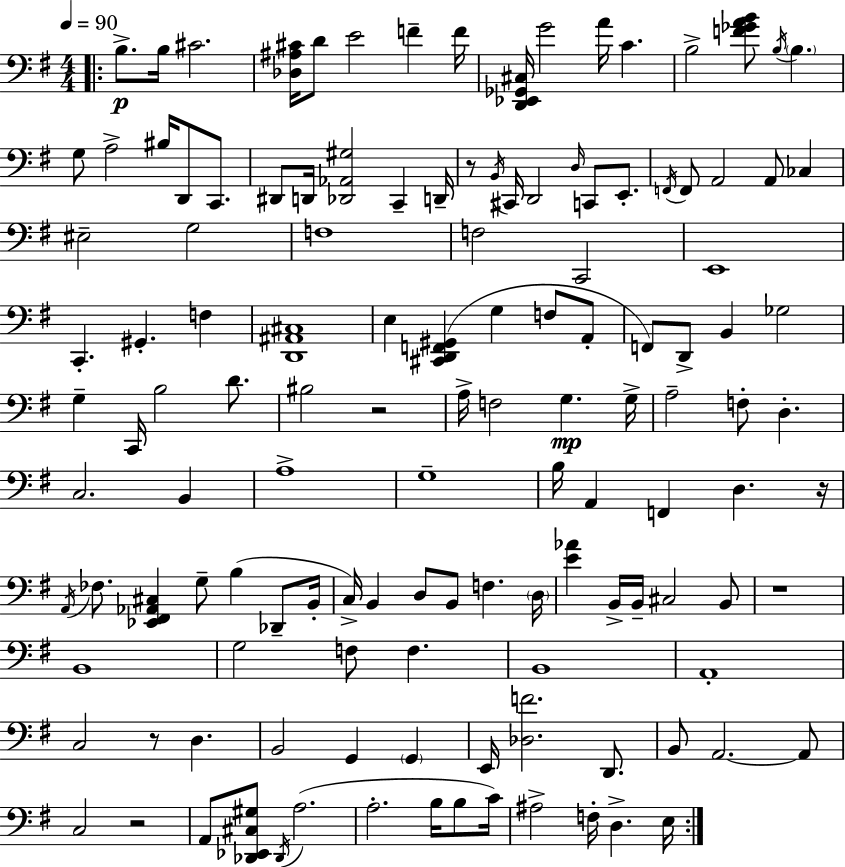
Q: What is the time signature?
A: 4/4